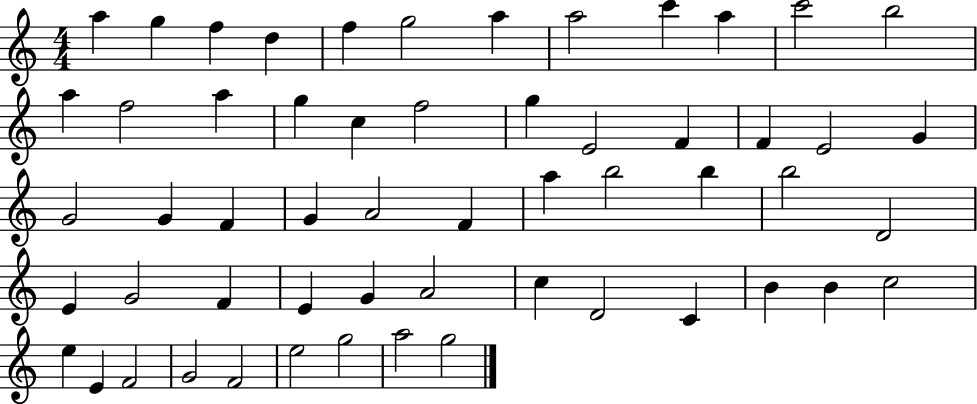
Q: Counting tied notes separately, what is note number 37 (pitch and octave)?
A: G4